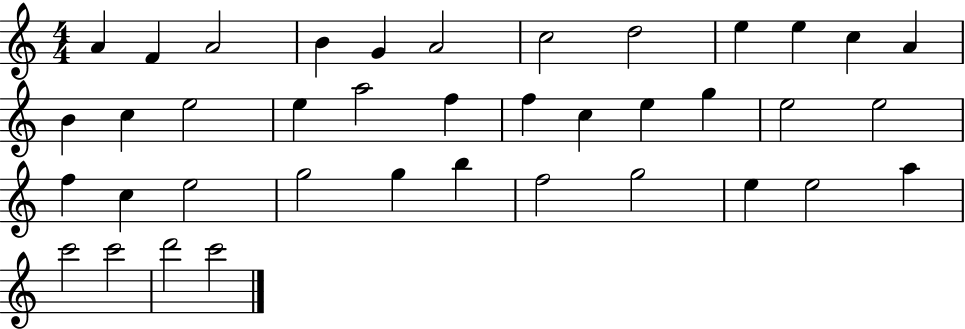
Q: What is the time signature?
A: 4/4